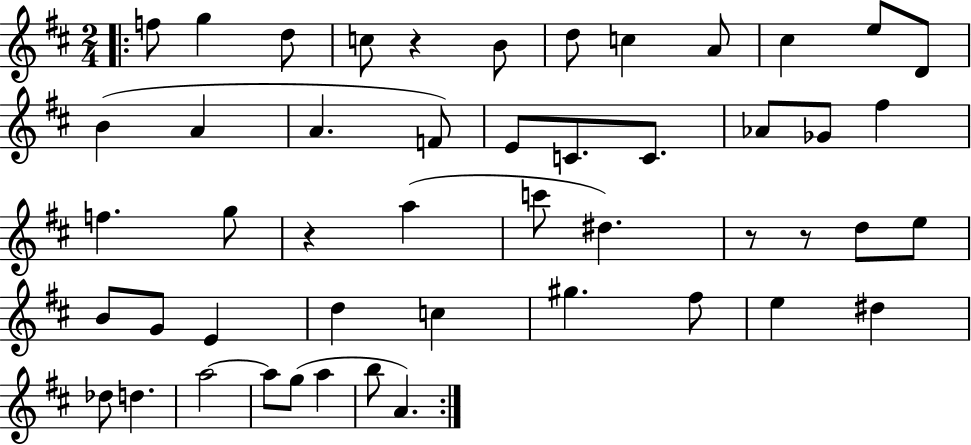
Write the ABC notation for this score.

X:1
T:
M:2/4
L:1/8
K:D
|: =f g2 d | =c z2 B | d =c2 A | c2 e D |
(B2 A2 | A3 =F) | E =C3/2 =C3/2 | _A _G f2 |
=f3 g | z2 (a2 | =c' ^d3) | z z d e |
B G E2 | d2 =c2 | ^g3 f | e2 ^d2 |
_d =d3 | a4- | a (g a2 | b A3) :|